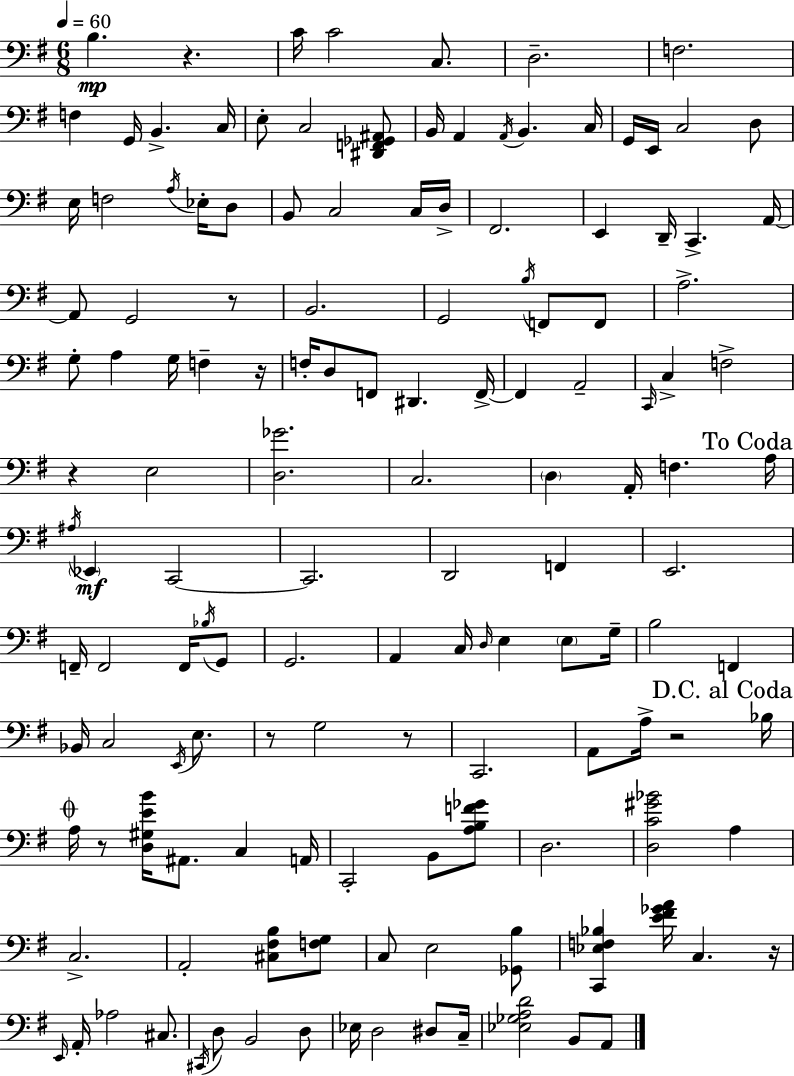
B3/q. R/q. C4/s C4/h C3/e. D3/h. F3/h. F3/q G2/s B2/q. C3/s E3/e C3/h [D#2,F2,Gb2,A#2]/e B2/s A2/q {A2/s} B2/q. C3/s G2/s E2/s C3/h D3/e E3/s F3/h {A3/s} Eb3/s D3/e B2/e C3/h C3/s D3/s F#2/h. E2/q D2/s C2/q. A2/s A2/e G2/h R/e B2/h. G2/h {B3/s} F2/e F2/e A3/h. G3/e A3/q G3/s F3/q R/s F3/s D3/e F2/e D#2/q. F2/s F2/q A2/h {C2/s} C3/q F3/h R/q E3/h [D3,Gb4]/h. C3/h. D3/q A2/s F3/q. A3/s {A#3/s} Eb2/q C2/h C2/h. D2/h F2/q E2/h. F2/s F2/h F2/s {Bb3/s} G2/e G2/h. A2/q C3/s {D3/s} E3/q E3/e G3/s B3/h F2/q Bb2/s C3/h {E2/s} E3/e. R/e G3/h R/e C2/h. A2/e A3/s R/h Bb3/s A3/s R/e [D3,G#3,E4,B4]/s A#2/e. C3/q A2/s C2/h B2/e [A3,B3,F4,Gb4]/e D3/h. [D3,C4,G#4,Bb4]/h A3/q C3/h. A2/h [C#3,F#3,B3]/e [F3,G3]/e C3/e E3/h [Gb2,B3]/e [C2,Eb3,F3,Bb3]/q [E4,F#4,Gb4,A4]/s C3/q. R/s {E2/s} A2/s Ab3/h C#3/e. {C#2/s} D3/e B2/h D3/e Eb3/s D3/h D#3/e C3/s [Eb3,Gb3,A3,D4]/h B2/e A2/e